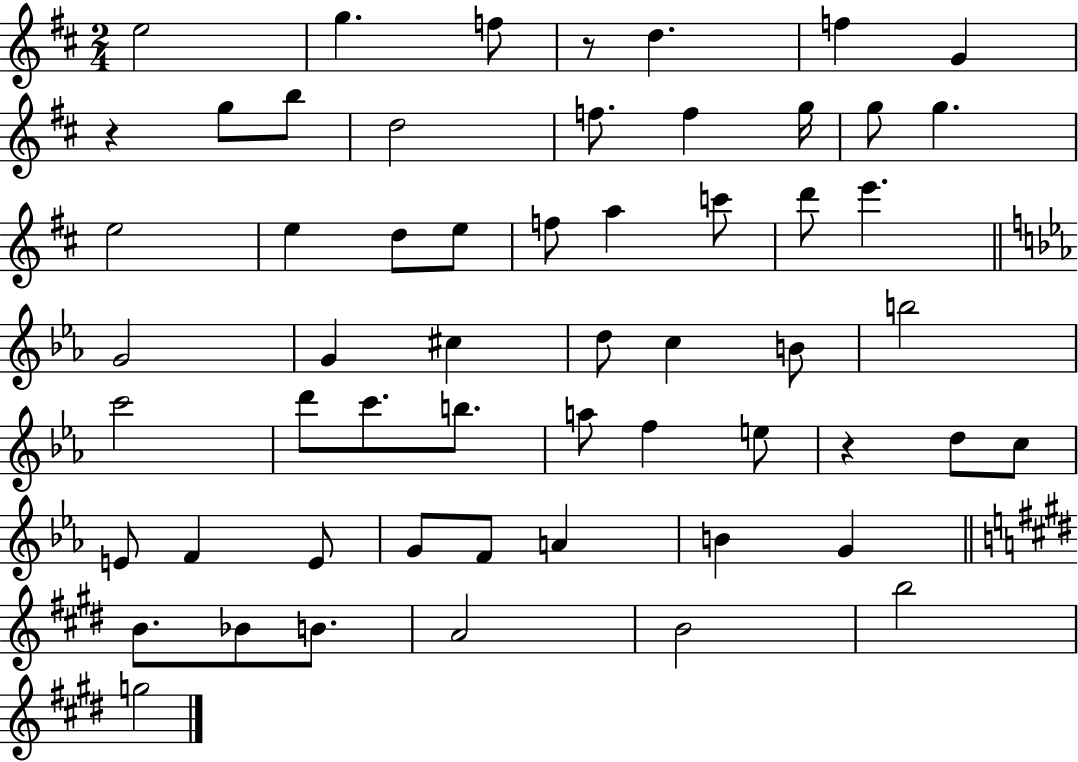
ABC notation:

X:1
T:
M:2/4
L:1/8
K:D
e4 | g3 =f | z d3 | =f2 G2 |
z2 g b | d4 | =f3/2 =f2 g/2 | g g3 |
e4 | e2 d e | =f a2 =c' | d' e'3 ||
K:Eb
G4 | G2 ^c2 | d c2 =B | =b4 |
c'4 | d' c'3/2 =b3/2 | =a f2 =e | z2 d c |
=E F2 =E | G F =A2 | =B2 G2 ||
K:E
B3/2 _B =B3/2 | A4 | B4 | b4 |
=g4 |]